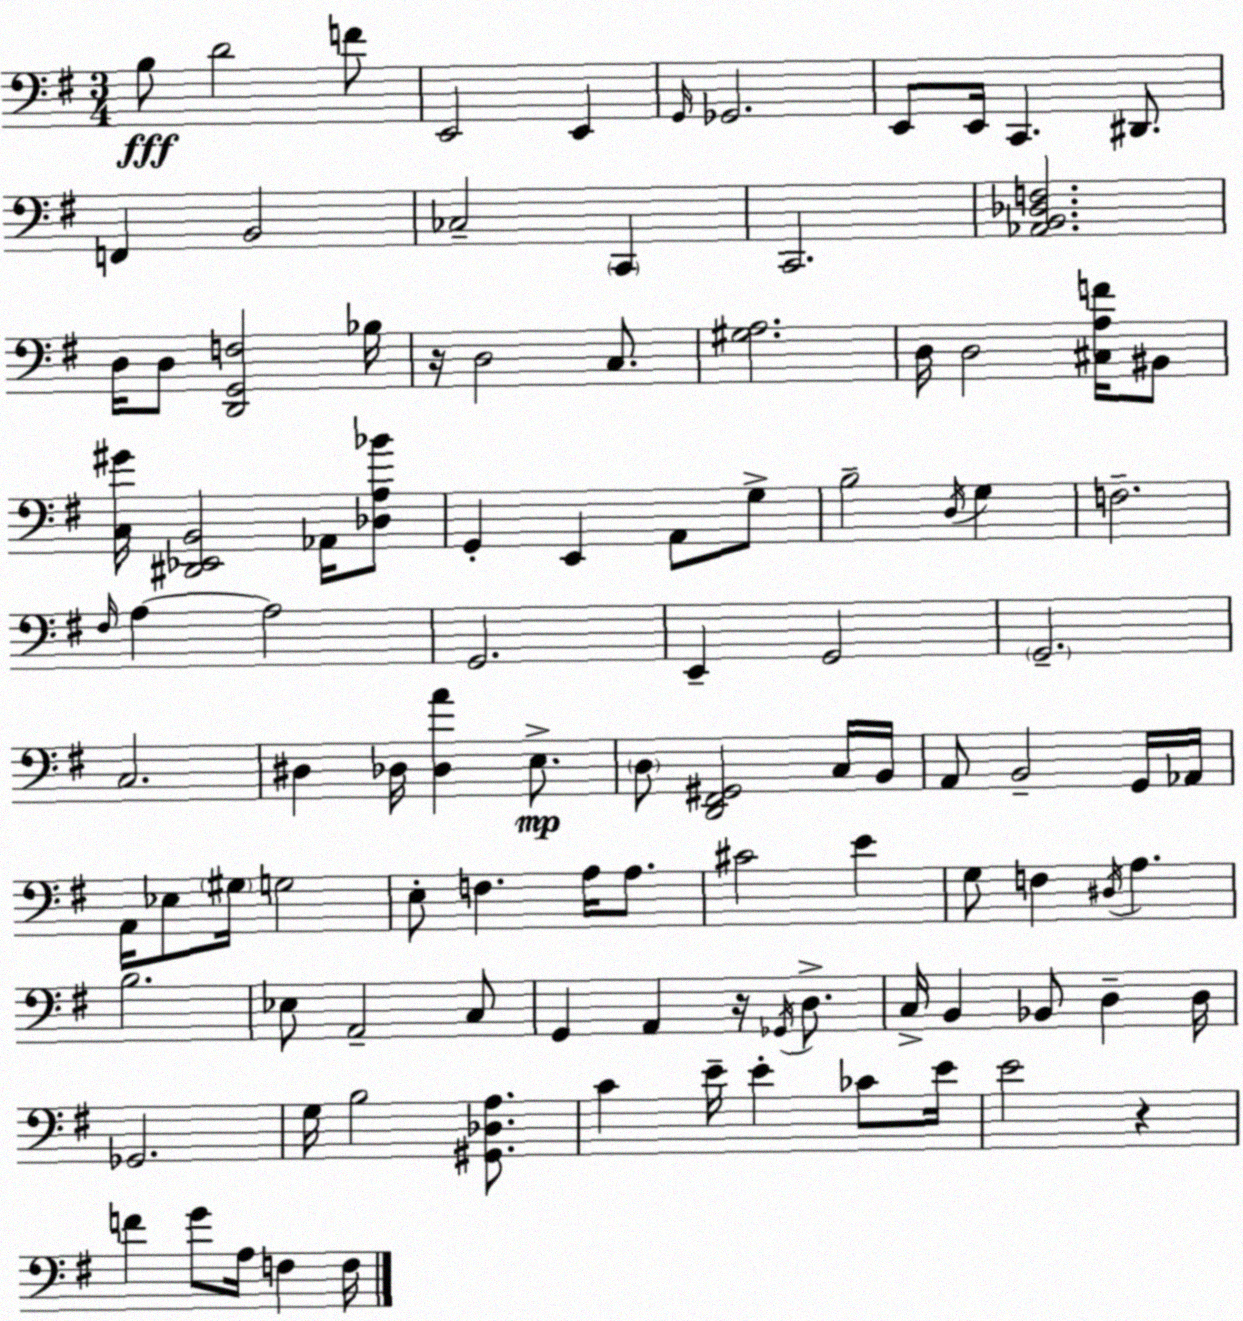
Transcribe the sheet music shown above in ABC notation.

X:1
T:
M:3/4
L:1/8
K:Em clef=bass
!fff!B, D4 =F | E,,4 E,,2 | {G,,/2} _G,,6 | E,, E,,/2 C,,3 ^D,,3/2 |
=F,,2 B,,4 | !tenuto!_C,4 =C,,2 | C,,6 | [_A,,B,,_D,=F,]6 |
D,/2 D, [D,,G,,=F,]4 _B,/2 | z/2 D,4 C,3/2 | [^G,A,]6 | D,/2 D,4 [^C,A,=F]/2 ^B,, |
[C,^G]/2 [^D,,_E,,B,,]4 _A,,/2 [_D,=A,_B] | .G,,2 E,,2 A,, !accent!G, | !tenuto!B,4 {/D,/2} G,2 | !tenuto!=F,6 |
{F,/2} A,2- A,4 | G,,6 | !tenuto!E,,2 G,,4 | !tenuto!G,,6 |
C,6 | ^D,2 _D,/2 [_D,A]2 !mp!!accent!E,3/2 | D, [D,,F,,^G,,]4 C,/2 B,,/2 | A,, !tenuto!B,,4 G,,/2 _A,,/2 |
A,,/2 _E, ^G,/2 =G,4 | .E, =F,3 A,/2 A,3/2 | ^C4 E2 | G, =F,2 {/^D,/2} A,3 |
B,6 | _E, !tenuto!A,,4 C, | G,,2 A,,2 z/2 {/_G,,/2} !accent!D,3/2 | !accent!C,/2 B,,2 _B,, !tenuto!D,2 D,/2 |
_G,,6 | G,/2 B,4 [^G,,_D,A,]3/2 | C2 !tenuto!E/2 .E2 _C E/2 | E4 z2 |
=F2 G A,/2 =F,2 =F,/2 |]